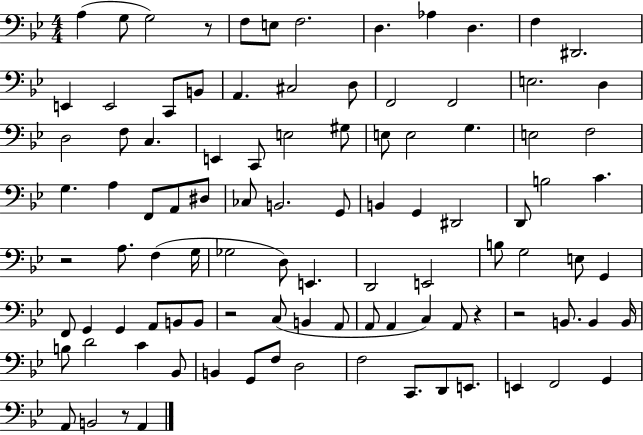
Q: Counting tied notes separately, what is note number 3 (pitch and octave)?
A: G3